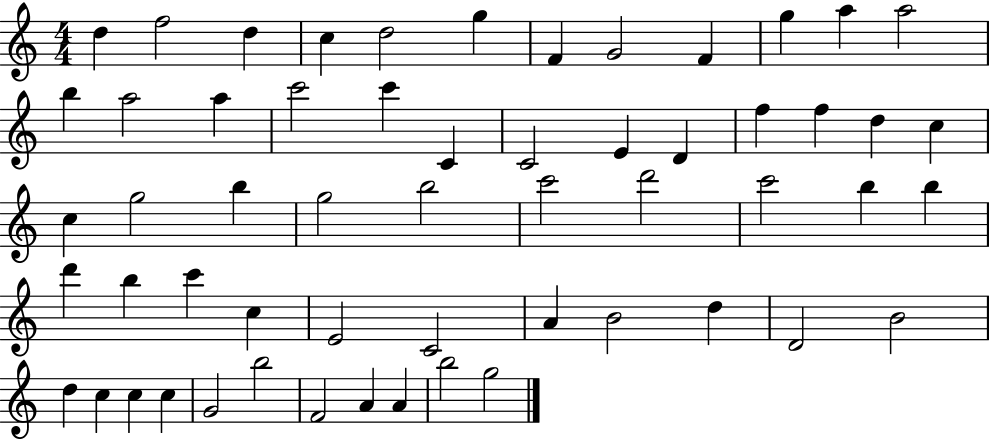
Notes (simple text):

D5/q F5/h D5/q C5/q D5/h G5/q F4/q G4/h F4/q G5/q A5/q A5/h B5/q A5/h A5/q C6/h C6/q C4/q C4/h E4/q D4/q F5/q F5/q D5/q C5/q C5/q G5/h B5/q G5/h B5/h C6/h D6/h C6/h B5/q B5/q D6/q B5/q C6/q C5/q E4/h C4/h A4/q B4/h D5/q D4/h B4/h D5/q C5/q C5/q C5/q G4/h B5/h F4/h A4/q A4/q B5/h G5/h